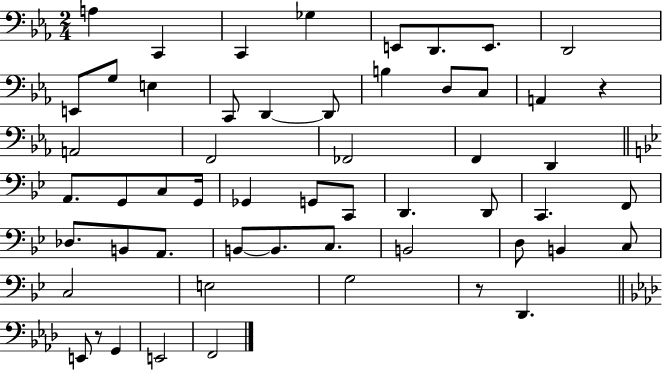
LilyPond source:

{
  \clef bass
  \numericTimeSignature
  \time 2/4
  \key ees \major
  a4 c,4 | c,4 ges4 | e,8 d,8. e,8. | d,2 | \break e,8 g8 e4 | c,8 d,4~ d,8 | b4 d8 c8 | a,4 r4 | \break a,2 | f,2 | fes,2 | f,4 d,4 | \break \bar "||" \break \key bes \major a,8. g,8 c8 g,16 | ges,4 g,8 c,8 | d,4. d,8 | c,4. f,8 | \break des8. b,8 a,8. | b,8~ b,8. c8. | b,2 | d8 b,4 c8 | \break c2 | e2 | g2 | r8 d,4. | \break \bar "||" \break \key f \minor e,8 r8 g,4 | e,2 | f,2 | \bar "|."
}